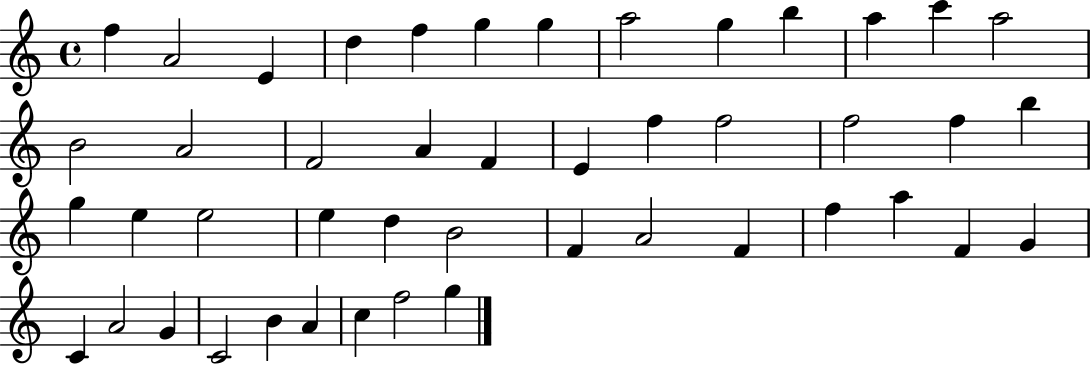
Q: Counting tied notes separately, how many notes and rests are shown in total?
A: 46